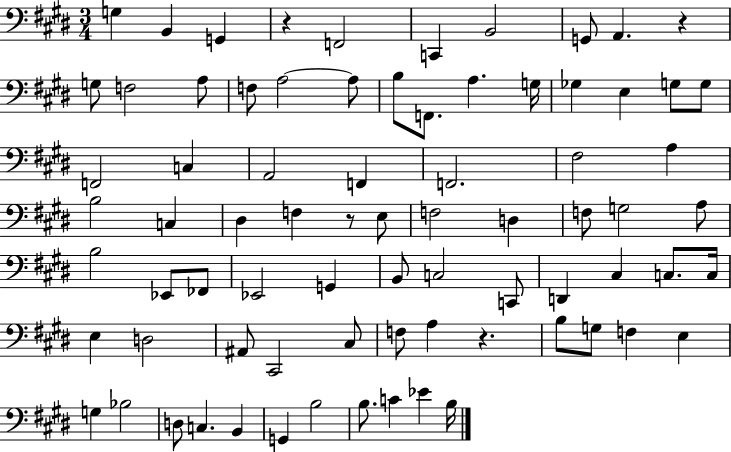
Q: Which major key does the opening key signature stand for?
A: E major